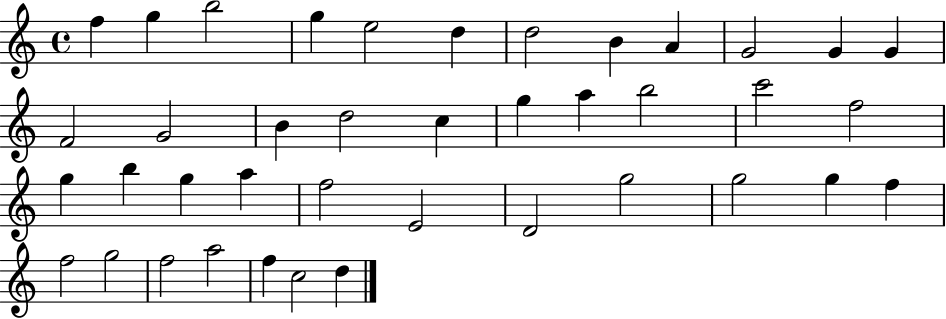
F5/q G5/q B5/h G5/q E5/h D5/q D5/h B4/q A4/q G4/h G4/q G4/q F4/h G4/h B4/q D5/h C5/q G5/q A5/q B5/h C6/h F5/h G5/q B5/q G5/q A5/q F5/h E4/h D4/h G5/h G5/h G5/q F5/q F5/h G5/h F5/h A5/h F5/q C5/h D5/q